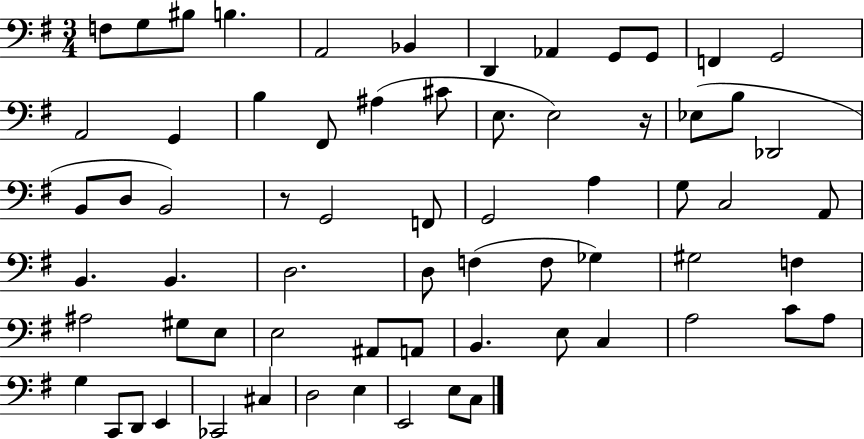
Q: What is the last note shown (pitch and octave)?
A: C3